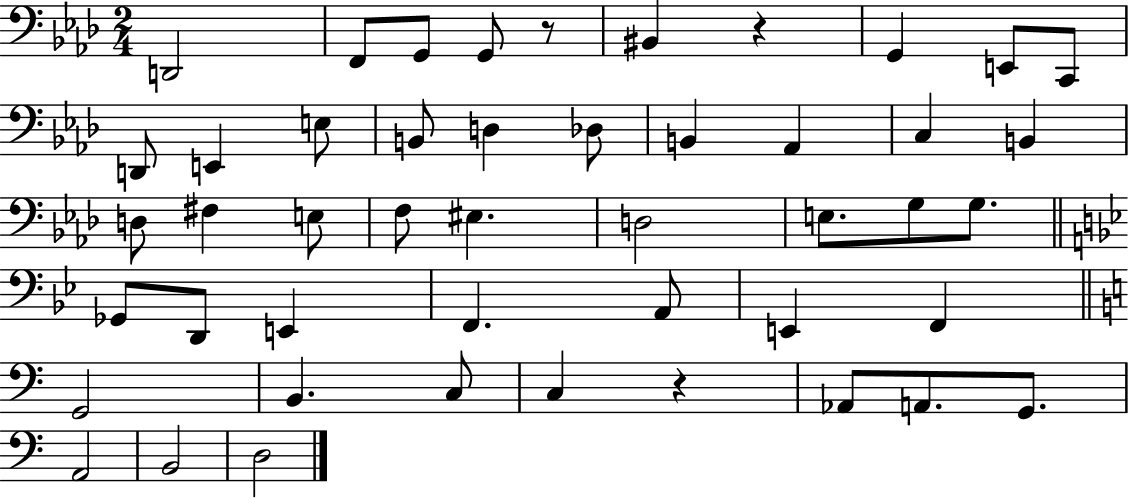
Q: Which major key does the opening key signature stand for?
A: Ab major